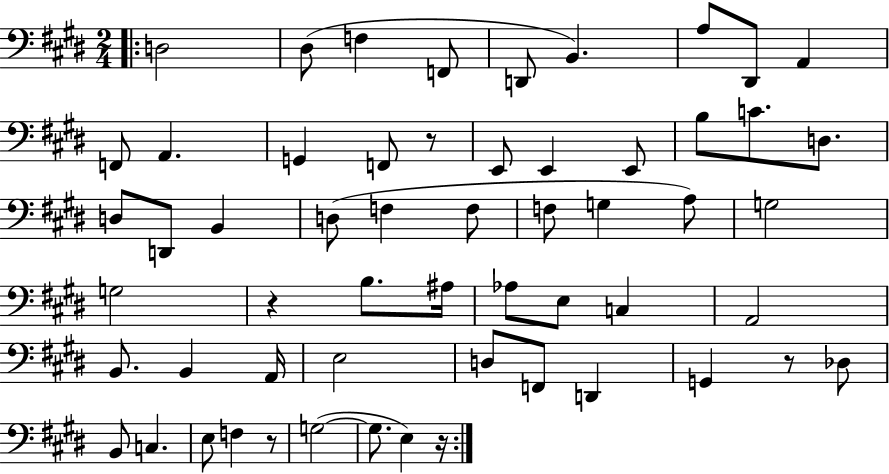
{
  \clef bass
  \numericTimeSignature
  \time 2/4
  \key e \major
  \repeat volta 2 { \bar ".|:" d2 | dis8( f4 f,8 | d,8 b,4.) | a8 dis,8 a,4 | \break f,8 a,4. | g,4 f,8 r8 | e,8 e,4 e,8 | b8 c'8. d8. | \break d8 d,8 b,4 | d8( f4 f8 | f8 g4 a8) | g2 | \break g2 | r4 b8. ais16 | aes8 e8 c4 | a,2 | \break b,8. b,4 a,16 | e2 | d8 f,8 d,4 | g,4 r8 des8 | \break b,8 c4. | e8 f4 r8 | g2~( | g8. e4) r16 | \break }
}